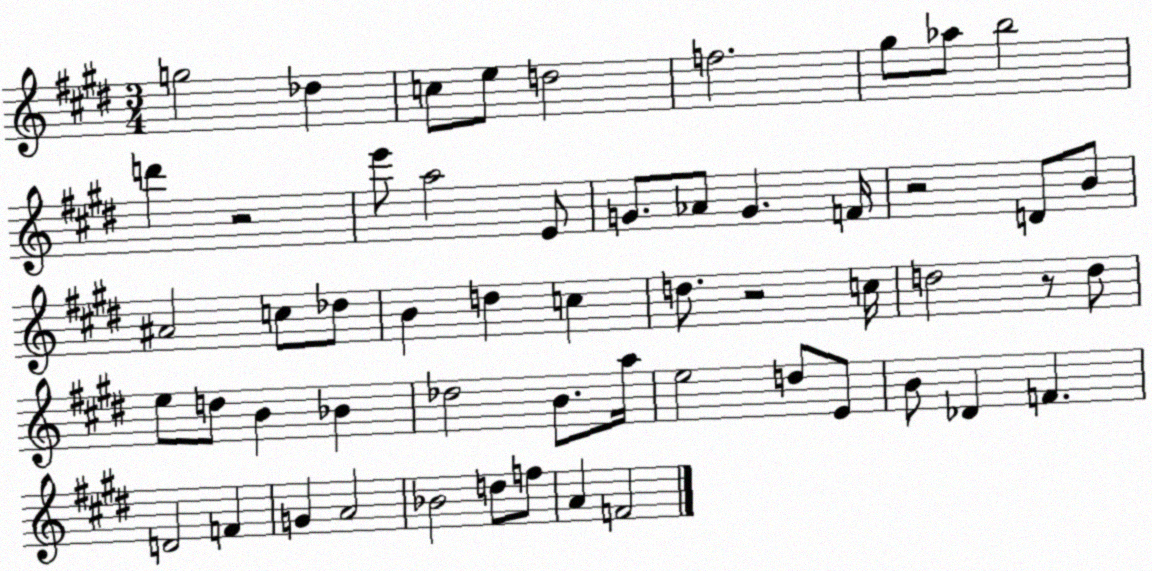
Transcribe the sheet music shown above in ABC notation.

X:1
T:
M:3/4
L:1/8
K:E
=g4 _d2 | =c e =d4 | =f6 | g _a b4 |
=d'2 z4 | e' a4 E | =G3/2 _A =G3 =F/2 | z4 =D B |
^A4 =c _d | B2 =d2 =c2 | =d3/2 z4 =c/2 | =d4 z =d |
e =d B2 _B2 | _d4 B3/2 a/2 | e4 =d E | B _D2 =F3 |
=D4 =F2 | =G2 A4 | _B4 =d =f | A2 =F4 |]